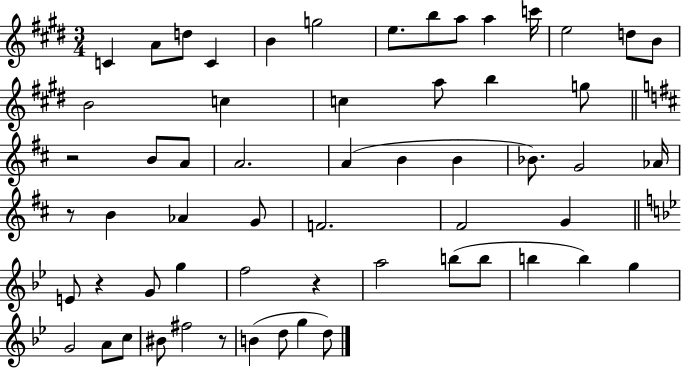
C4/q A4/e D5/e C4/q B4/q G5/h E5/e. B5/e A5/e A5/q C6/s E5/h D5/e B4/e B4/h C5/q C5/q A5/e B5/q G5/e R/h B4/e A4/e A4/h. A4/q B4/q B4/q Bb4/e. G4/h Ab4/s R/e B4/q Ab4/q G4/e F4/h. F#4/h G4/q E4/e R/q G4/e G5/q F5/h R/q A5/h B5/e B5/e B5/q B5/q G5/q G4/h A4/e C5/e B#4/e F#5/h R/e B4/q D5/e G5/q D5/e